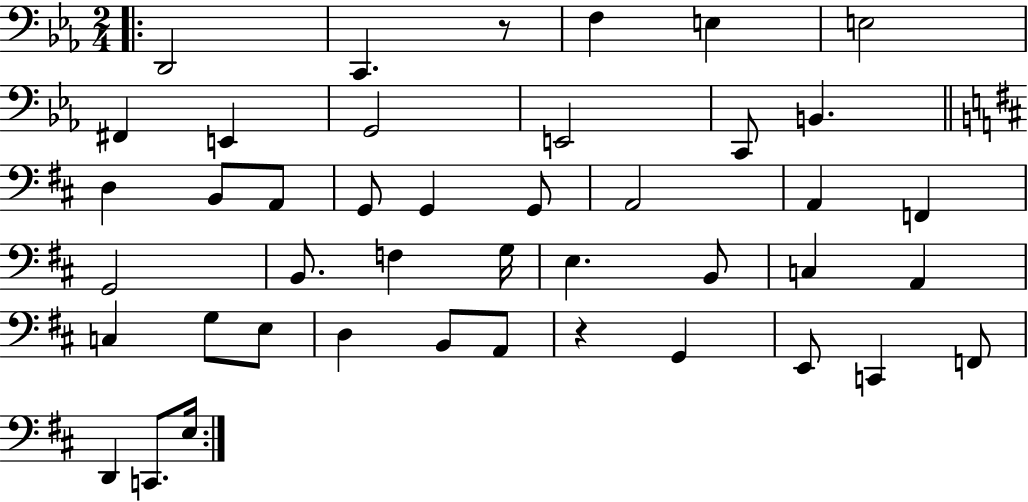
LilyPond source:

{
  \clef bass
  \numericTimeSignature
  \time 2/4
  \key ees \major
  \repeat volta 2 { \bar ".|:" d,2 | c,4. r8 | f4 e4 | e2 | \break fis,4 e,4 | g,2 | e,2 | c,8 b,4. | \break \bar "||" \break \key d \major d4 b,8 a,8 | g,8 g,4 g,8 | a,2 | a,4 f,4 | \break g,2 | b,8. f4 g16 | e4. b,8 | c4 a,4 | \break c4 g8 e8 | d4 b,8 a,8 | r4 g,4 | e,8 c,4 f,8 | \break d,4 c,8. e16 | }
}